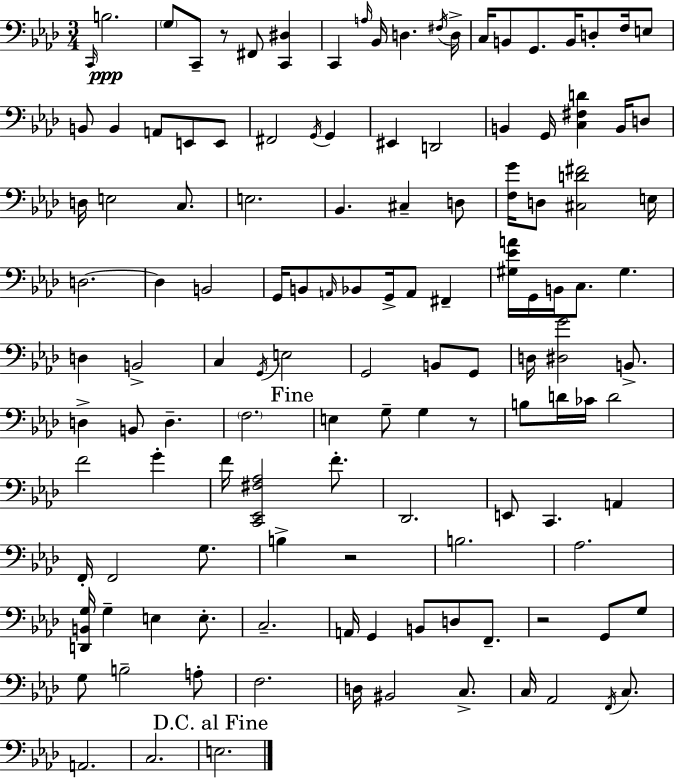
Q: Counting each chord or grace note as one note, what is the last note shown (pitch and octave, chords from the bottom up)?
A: E3